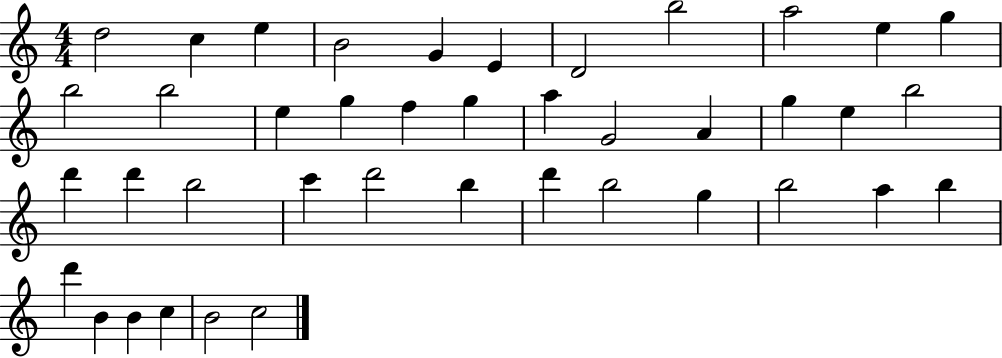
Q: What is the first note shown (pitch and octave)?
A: D5